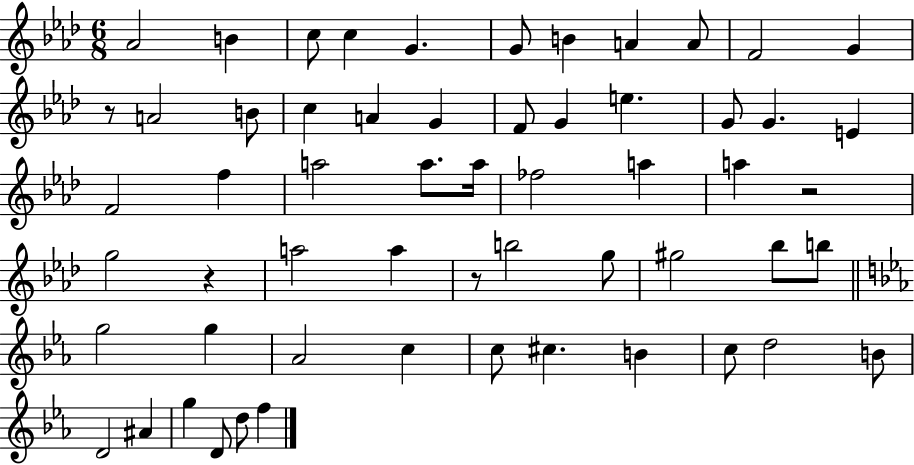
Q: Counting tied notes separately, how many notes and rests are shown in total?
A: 58